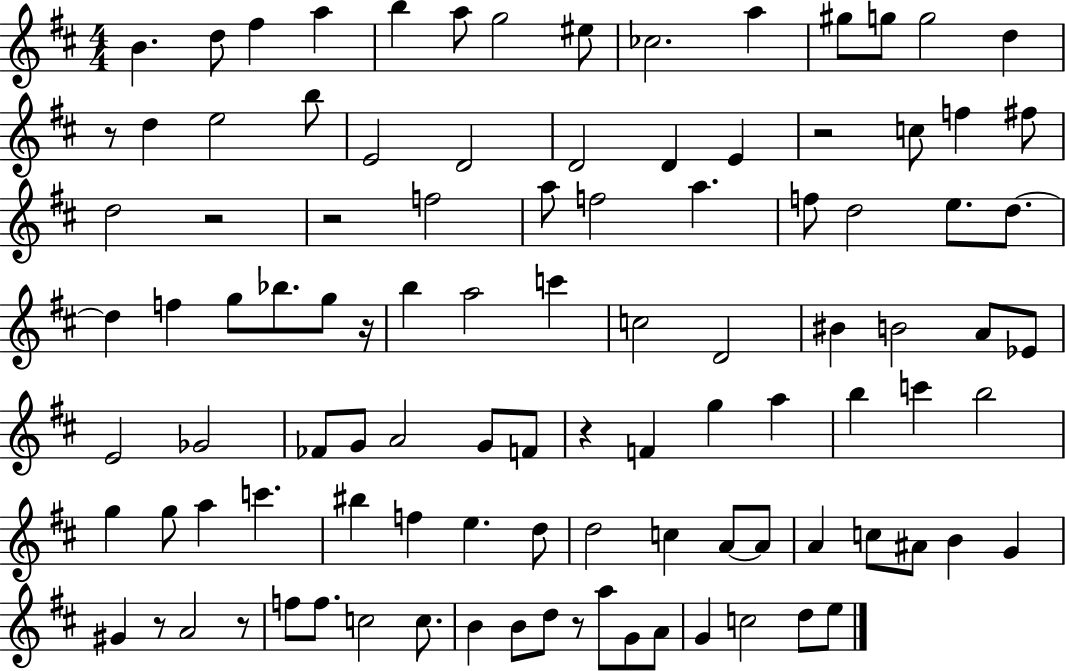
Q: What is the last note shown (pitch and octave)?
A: E5